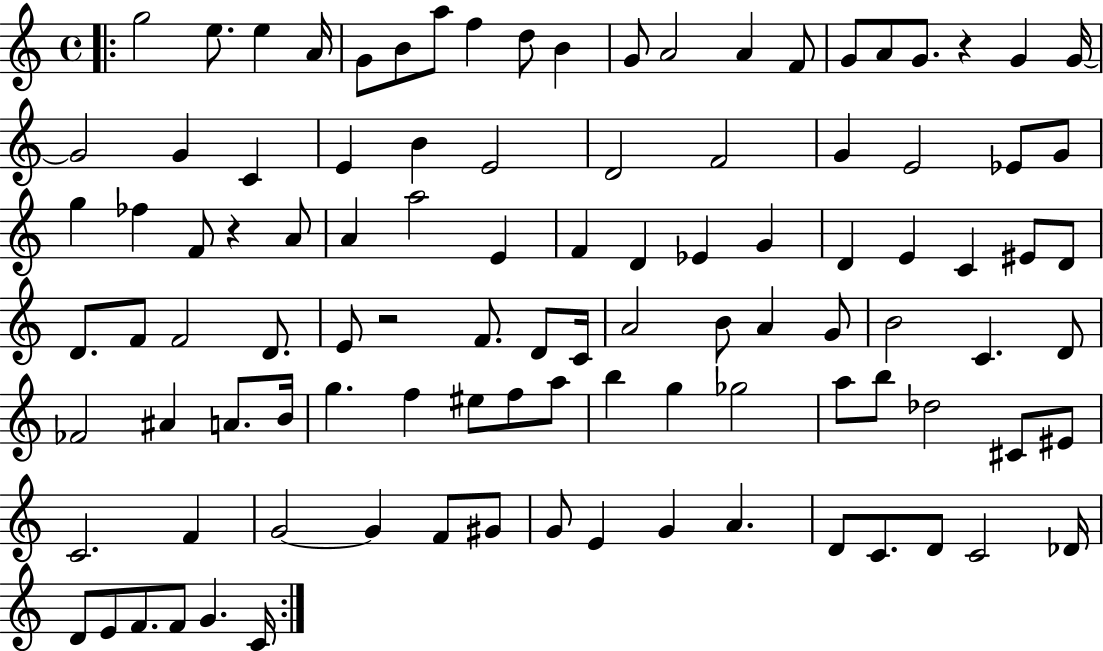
G5/h E5/e. E5/q A4/s G4/e B4/e A5/e F5/q D5/e B4/q G4/e A4/h A4/q F4/e G4/e A4/e G4/e. R/q G4/q G4/s G4/h G4/q C4/q E4/q B4/q E4/h D4/h F4/h G4/q E4/h Eb4/e G4/e G5/q Fb5/q F4/e R/q A4/e A4/q A5/h E4/q F4/q D4/q Eb4/q G4/q D4/q E4/q C4/q E#4/e D4/e D4/e. F4/e F4/h D4/e. E4/e R/h F4/e. D4/e C4/s A4/h B4/e A4/q G4/e B4/h C4/q. D4/e Fb4/h A#4/q A4/e. B4/s G5/q. F5/q E#5/e F5/e A5/e B5/q G5/q Gb5/h A5/e B5/e Db5/h C#4/e E#4/e C4/h. F4/q G4/h G4/q F4/e G#4/e G4/e E4/q G4/q A4/q. D4/e C4/e. D4/e C4/h Db4/s D4/e E4/e F4/e. F4/e G4/q. C4/s